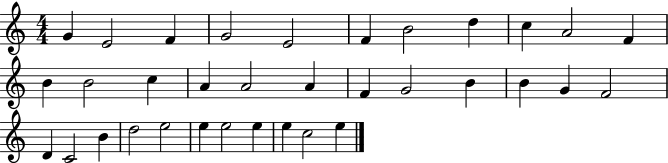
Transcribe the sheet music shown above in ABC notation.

X:1
T:
M:4/4
L:1/8
K:C
G2 E4 F2 | G4 E4 | F2 B4 d2 | c2 A4 F2 |
B2 B4 c2 | A2 A4 A2 | F2 G4 B2 | B2 G2 F4 |
D2 C4 B2 | d4 e4 | e2 e4 e2 | e2 c4 e2 |]